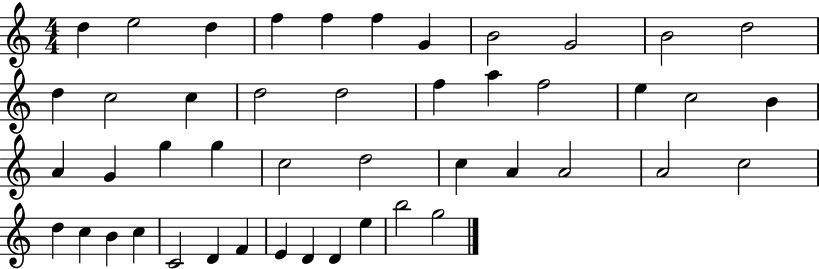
{
  \clef treble
  \numericTimeSignature
  \time 4/4
  \key c \major
  d''4 e''2 d''4 | f''4 f''4 f''4 g'4 | b'2 g'2 | b'2 d''2 | \break d''4 c''2 c''4 | d''2 d''2 | f''4 a''4 f''2 | e''4 c''2 b'4 | \break a'4 g'4 g''4 g''4 | c''2 d''2 | c''4 a'4 a'2 | a'2 c''2 | \break d''4 c''4 b'4 c''4 | c'2 d'4 f'4 | e'4 d'4 d'4 e''4 | b''2 g''2 | \break \bar "|."
}